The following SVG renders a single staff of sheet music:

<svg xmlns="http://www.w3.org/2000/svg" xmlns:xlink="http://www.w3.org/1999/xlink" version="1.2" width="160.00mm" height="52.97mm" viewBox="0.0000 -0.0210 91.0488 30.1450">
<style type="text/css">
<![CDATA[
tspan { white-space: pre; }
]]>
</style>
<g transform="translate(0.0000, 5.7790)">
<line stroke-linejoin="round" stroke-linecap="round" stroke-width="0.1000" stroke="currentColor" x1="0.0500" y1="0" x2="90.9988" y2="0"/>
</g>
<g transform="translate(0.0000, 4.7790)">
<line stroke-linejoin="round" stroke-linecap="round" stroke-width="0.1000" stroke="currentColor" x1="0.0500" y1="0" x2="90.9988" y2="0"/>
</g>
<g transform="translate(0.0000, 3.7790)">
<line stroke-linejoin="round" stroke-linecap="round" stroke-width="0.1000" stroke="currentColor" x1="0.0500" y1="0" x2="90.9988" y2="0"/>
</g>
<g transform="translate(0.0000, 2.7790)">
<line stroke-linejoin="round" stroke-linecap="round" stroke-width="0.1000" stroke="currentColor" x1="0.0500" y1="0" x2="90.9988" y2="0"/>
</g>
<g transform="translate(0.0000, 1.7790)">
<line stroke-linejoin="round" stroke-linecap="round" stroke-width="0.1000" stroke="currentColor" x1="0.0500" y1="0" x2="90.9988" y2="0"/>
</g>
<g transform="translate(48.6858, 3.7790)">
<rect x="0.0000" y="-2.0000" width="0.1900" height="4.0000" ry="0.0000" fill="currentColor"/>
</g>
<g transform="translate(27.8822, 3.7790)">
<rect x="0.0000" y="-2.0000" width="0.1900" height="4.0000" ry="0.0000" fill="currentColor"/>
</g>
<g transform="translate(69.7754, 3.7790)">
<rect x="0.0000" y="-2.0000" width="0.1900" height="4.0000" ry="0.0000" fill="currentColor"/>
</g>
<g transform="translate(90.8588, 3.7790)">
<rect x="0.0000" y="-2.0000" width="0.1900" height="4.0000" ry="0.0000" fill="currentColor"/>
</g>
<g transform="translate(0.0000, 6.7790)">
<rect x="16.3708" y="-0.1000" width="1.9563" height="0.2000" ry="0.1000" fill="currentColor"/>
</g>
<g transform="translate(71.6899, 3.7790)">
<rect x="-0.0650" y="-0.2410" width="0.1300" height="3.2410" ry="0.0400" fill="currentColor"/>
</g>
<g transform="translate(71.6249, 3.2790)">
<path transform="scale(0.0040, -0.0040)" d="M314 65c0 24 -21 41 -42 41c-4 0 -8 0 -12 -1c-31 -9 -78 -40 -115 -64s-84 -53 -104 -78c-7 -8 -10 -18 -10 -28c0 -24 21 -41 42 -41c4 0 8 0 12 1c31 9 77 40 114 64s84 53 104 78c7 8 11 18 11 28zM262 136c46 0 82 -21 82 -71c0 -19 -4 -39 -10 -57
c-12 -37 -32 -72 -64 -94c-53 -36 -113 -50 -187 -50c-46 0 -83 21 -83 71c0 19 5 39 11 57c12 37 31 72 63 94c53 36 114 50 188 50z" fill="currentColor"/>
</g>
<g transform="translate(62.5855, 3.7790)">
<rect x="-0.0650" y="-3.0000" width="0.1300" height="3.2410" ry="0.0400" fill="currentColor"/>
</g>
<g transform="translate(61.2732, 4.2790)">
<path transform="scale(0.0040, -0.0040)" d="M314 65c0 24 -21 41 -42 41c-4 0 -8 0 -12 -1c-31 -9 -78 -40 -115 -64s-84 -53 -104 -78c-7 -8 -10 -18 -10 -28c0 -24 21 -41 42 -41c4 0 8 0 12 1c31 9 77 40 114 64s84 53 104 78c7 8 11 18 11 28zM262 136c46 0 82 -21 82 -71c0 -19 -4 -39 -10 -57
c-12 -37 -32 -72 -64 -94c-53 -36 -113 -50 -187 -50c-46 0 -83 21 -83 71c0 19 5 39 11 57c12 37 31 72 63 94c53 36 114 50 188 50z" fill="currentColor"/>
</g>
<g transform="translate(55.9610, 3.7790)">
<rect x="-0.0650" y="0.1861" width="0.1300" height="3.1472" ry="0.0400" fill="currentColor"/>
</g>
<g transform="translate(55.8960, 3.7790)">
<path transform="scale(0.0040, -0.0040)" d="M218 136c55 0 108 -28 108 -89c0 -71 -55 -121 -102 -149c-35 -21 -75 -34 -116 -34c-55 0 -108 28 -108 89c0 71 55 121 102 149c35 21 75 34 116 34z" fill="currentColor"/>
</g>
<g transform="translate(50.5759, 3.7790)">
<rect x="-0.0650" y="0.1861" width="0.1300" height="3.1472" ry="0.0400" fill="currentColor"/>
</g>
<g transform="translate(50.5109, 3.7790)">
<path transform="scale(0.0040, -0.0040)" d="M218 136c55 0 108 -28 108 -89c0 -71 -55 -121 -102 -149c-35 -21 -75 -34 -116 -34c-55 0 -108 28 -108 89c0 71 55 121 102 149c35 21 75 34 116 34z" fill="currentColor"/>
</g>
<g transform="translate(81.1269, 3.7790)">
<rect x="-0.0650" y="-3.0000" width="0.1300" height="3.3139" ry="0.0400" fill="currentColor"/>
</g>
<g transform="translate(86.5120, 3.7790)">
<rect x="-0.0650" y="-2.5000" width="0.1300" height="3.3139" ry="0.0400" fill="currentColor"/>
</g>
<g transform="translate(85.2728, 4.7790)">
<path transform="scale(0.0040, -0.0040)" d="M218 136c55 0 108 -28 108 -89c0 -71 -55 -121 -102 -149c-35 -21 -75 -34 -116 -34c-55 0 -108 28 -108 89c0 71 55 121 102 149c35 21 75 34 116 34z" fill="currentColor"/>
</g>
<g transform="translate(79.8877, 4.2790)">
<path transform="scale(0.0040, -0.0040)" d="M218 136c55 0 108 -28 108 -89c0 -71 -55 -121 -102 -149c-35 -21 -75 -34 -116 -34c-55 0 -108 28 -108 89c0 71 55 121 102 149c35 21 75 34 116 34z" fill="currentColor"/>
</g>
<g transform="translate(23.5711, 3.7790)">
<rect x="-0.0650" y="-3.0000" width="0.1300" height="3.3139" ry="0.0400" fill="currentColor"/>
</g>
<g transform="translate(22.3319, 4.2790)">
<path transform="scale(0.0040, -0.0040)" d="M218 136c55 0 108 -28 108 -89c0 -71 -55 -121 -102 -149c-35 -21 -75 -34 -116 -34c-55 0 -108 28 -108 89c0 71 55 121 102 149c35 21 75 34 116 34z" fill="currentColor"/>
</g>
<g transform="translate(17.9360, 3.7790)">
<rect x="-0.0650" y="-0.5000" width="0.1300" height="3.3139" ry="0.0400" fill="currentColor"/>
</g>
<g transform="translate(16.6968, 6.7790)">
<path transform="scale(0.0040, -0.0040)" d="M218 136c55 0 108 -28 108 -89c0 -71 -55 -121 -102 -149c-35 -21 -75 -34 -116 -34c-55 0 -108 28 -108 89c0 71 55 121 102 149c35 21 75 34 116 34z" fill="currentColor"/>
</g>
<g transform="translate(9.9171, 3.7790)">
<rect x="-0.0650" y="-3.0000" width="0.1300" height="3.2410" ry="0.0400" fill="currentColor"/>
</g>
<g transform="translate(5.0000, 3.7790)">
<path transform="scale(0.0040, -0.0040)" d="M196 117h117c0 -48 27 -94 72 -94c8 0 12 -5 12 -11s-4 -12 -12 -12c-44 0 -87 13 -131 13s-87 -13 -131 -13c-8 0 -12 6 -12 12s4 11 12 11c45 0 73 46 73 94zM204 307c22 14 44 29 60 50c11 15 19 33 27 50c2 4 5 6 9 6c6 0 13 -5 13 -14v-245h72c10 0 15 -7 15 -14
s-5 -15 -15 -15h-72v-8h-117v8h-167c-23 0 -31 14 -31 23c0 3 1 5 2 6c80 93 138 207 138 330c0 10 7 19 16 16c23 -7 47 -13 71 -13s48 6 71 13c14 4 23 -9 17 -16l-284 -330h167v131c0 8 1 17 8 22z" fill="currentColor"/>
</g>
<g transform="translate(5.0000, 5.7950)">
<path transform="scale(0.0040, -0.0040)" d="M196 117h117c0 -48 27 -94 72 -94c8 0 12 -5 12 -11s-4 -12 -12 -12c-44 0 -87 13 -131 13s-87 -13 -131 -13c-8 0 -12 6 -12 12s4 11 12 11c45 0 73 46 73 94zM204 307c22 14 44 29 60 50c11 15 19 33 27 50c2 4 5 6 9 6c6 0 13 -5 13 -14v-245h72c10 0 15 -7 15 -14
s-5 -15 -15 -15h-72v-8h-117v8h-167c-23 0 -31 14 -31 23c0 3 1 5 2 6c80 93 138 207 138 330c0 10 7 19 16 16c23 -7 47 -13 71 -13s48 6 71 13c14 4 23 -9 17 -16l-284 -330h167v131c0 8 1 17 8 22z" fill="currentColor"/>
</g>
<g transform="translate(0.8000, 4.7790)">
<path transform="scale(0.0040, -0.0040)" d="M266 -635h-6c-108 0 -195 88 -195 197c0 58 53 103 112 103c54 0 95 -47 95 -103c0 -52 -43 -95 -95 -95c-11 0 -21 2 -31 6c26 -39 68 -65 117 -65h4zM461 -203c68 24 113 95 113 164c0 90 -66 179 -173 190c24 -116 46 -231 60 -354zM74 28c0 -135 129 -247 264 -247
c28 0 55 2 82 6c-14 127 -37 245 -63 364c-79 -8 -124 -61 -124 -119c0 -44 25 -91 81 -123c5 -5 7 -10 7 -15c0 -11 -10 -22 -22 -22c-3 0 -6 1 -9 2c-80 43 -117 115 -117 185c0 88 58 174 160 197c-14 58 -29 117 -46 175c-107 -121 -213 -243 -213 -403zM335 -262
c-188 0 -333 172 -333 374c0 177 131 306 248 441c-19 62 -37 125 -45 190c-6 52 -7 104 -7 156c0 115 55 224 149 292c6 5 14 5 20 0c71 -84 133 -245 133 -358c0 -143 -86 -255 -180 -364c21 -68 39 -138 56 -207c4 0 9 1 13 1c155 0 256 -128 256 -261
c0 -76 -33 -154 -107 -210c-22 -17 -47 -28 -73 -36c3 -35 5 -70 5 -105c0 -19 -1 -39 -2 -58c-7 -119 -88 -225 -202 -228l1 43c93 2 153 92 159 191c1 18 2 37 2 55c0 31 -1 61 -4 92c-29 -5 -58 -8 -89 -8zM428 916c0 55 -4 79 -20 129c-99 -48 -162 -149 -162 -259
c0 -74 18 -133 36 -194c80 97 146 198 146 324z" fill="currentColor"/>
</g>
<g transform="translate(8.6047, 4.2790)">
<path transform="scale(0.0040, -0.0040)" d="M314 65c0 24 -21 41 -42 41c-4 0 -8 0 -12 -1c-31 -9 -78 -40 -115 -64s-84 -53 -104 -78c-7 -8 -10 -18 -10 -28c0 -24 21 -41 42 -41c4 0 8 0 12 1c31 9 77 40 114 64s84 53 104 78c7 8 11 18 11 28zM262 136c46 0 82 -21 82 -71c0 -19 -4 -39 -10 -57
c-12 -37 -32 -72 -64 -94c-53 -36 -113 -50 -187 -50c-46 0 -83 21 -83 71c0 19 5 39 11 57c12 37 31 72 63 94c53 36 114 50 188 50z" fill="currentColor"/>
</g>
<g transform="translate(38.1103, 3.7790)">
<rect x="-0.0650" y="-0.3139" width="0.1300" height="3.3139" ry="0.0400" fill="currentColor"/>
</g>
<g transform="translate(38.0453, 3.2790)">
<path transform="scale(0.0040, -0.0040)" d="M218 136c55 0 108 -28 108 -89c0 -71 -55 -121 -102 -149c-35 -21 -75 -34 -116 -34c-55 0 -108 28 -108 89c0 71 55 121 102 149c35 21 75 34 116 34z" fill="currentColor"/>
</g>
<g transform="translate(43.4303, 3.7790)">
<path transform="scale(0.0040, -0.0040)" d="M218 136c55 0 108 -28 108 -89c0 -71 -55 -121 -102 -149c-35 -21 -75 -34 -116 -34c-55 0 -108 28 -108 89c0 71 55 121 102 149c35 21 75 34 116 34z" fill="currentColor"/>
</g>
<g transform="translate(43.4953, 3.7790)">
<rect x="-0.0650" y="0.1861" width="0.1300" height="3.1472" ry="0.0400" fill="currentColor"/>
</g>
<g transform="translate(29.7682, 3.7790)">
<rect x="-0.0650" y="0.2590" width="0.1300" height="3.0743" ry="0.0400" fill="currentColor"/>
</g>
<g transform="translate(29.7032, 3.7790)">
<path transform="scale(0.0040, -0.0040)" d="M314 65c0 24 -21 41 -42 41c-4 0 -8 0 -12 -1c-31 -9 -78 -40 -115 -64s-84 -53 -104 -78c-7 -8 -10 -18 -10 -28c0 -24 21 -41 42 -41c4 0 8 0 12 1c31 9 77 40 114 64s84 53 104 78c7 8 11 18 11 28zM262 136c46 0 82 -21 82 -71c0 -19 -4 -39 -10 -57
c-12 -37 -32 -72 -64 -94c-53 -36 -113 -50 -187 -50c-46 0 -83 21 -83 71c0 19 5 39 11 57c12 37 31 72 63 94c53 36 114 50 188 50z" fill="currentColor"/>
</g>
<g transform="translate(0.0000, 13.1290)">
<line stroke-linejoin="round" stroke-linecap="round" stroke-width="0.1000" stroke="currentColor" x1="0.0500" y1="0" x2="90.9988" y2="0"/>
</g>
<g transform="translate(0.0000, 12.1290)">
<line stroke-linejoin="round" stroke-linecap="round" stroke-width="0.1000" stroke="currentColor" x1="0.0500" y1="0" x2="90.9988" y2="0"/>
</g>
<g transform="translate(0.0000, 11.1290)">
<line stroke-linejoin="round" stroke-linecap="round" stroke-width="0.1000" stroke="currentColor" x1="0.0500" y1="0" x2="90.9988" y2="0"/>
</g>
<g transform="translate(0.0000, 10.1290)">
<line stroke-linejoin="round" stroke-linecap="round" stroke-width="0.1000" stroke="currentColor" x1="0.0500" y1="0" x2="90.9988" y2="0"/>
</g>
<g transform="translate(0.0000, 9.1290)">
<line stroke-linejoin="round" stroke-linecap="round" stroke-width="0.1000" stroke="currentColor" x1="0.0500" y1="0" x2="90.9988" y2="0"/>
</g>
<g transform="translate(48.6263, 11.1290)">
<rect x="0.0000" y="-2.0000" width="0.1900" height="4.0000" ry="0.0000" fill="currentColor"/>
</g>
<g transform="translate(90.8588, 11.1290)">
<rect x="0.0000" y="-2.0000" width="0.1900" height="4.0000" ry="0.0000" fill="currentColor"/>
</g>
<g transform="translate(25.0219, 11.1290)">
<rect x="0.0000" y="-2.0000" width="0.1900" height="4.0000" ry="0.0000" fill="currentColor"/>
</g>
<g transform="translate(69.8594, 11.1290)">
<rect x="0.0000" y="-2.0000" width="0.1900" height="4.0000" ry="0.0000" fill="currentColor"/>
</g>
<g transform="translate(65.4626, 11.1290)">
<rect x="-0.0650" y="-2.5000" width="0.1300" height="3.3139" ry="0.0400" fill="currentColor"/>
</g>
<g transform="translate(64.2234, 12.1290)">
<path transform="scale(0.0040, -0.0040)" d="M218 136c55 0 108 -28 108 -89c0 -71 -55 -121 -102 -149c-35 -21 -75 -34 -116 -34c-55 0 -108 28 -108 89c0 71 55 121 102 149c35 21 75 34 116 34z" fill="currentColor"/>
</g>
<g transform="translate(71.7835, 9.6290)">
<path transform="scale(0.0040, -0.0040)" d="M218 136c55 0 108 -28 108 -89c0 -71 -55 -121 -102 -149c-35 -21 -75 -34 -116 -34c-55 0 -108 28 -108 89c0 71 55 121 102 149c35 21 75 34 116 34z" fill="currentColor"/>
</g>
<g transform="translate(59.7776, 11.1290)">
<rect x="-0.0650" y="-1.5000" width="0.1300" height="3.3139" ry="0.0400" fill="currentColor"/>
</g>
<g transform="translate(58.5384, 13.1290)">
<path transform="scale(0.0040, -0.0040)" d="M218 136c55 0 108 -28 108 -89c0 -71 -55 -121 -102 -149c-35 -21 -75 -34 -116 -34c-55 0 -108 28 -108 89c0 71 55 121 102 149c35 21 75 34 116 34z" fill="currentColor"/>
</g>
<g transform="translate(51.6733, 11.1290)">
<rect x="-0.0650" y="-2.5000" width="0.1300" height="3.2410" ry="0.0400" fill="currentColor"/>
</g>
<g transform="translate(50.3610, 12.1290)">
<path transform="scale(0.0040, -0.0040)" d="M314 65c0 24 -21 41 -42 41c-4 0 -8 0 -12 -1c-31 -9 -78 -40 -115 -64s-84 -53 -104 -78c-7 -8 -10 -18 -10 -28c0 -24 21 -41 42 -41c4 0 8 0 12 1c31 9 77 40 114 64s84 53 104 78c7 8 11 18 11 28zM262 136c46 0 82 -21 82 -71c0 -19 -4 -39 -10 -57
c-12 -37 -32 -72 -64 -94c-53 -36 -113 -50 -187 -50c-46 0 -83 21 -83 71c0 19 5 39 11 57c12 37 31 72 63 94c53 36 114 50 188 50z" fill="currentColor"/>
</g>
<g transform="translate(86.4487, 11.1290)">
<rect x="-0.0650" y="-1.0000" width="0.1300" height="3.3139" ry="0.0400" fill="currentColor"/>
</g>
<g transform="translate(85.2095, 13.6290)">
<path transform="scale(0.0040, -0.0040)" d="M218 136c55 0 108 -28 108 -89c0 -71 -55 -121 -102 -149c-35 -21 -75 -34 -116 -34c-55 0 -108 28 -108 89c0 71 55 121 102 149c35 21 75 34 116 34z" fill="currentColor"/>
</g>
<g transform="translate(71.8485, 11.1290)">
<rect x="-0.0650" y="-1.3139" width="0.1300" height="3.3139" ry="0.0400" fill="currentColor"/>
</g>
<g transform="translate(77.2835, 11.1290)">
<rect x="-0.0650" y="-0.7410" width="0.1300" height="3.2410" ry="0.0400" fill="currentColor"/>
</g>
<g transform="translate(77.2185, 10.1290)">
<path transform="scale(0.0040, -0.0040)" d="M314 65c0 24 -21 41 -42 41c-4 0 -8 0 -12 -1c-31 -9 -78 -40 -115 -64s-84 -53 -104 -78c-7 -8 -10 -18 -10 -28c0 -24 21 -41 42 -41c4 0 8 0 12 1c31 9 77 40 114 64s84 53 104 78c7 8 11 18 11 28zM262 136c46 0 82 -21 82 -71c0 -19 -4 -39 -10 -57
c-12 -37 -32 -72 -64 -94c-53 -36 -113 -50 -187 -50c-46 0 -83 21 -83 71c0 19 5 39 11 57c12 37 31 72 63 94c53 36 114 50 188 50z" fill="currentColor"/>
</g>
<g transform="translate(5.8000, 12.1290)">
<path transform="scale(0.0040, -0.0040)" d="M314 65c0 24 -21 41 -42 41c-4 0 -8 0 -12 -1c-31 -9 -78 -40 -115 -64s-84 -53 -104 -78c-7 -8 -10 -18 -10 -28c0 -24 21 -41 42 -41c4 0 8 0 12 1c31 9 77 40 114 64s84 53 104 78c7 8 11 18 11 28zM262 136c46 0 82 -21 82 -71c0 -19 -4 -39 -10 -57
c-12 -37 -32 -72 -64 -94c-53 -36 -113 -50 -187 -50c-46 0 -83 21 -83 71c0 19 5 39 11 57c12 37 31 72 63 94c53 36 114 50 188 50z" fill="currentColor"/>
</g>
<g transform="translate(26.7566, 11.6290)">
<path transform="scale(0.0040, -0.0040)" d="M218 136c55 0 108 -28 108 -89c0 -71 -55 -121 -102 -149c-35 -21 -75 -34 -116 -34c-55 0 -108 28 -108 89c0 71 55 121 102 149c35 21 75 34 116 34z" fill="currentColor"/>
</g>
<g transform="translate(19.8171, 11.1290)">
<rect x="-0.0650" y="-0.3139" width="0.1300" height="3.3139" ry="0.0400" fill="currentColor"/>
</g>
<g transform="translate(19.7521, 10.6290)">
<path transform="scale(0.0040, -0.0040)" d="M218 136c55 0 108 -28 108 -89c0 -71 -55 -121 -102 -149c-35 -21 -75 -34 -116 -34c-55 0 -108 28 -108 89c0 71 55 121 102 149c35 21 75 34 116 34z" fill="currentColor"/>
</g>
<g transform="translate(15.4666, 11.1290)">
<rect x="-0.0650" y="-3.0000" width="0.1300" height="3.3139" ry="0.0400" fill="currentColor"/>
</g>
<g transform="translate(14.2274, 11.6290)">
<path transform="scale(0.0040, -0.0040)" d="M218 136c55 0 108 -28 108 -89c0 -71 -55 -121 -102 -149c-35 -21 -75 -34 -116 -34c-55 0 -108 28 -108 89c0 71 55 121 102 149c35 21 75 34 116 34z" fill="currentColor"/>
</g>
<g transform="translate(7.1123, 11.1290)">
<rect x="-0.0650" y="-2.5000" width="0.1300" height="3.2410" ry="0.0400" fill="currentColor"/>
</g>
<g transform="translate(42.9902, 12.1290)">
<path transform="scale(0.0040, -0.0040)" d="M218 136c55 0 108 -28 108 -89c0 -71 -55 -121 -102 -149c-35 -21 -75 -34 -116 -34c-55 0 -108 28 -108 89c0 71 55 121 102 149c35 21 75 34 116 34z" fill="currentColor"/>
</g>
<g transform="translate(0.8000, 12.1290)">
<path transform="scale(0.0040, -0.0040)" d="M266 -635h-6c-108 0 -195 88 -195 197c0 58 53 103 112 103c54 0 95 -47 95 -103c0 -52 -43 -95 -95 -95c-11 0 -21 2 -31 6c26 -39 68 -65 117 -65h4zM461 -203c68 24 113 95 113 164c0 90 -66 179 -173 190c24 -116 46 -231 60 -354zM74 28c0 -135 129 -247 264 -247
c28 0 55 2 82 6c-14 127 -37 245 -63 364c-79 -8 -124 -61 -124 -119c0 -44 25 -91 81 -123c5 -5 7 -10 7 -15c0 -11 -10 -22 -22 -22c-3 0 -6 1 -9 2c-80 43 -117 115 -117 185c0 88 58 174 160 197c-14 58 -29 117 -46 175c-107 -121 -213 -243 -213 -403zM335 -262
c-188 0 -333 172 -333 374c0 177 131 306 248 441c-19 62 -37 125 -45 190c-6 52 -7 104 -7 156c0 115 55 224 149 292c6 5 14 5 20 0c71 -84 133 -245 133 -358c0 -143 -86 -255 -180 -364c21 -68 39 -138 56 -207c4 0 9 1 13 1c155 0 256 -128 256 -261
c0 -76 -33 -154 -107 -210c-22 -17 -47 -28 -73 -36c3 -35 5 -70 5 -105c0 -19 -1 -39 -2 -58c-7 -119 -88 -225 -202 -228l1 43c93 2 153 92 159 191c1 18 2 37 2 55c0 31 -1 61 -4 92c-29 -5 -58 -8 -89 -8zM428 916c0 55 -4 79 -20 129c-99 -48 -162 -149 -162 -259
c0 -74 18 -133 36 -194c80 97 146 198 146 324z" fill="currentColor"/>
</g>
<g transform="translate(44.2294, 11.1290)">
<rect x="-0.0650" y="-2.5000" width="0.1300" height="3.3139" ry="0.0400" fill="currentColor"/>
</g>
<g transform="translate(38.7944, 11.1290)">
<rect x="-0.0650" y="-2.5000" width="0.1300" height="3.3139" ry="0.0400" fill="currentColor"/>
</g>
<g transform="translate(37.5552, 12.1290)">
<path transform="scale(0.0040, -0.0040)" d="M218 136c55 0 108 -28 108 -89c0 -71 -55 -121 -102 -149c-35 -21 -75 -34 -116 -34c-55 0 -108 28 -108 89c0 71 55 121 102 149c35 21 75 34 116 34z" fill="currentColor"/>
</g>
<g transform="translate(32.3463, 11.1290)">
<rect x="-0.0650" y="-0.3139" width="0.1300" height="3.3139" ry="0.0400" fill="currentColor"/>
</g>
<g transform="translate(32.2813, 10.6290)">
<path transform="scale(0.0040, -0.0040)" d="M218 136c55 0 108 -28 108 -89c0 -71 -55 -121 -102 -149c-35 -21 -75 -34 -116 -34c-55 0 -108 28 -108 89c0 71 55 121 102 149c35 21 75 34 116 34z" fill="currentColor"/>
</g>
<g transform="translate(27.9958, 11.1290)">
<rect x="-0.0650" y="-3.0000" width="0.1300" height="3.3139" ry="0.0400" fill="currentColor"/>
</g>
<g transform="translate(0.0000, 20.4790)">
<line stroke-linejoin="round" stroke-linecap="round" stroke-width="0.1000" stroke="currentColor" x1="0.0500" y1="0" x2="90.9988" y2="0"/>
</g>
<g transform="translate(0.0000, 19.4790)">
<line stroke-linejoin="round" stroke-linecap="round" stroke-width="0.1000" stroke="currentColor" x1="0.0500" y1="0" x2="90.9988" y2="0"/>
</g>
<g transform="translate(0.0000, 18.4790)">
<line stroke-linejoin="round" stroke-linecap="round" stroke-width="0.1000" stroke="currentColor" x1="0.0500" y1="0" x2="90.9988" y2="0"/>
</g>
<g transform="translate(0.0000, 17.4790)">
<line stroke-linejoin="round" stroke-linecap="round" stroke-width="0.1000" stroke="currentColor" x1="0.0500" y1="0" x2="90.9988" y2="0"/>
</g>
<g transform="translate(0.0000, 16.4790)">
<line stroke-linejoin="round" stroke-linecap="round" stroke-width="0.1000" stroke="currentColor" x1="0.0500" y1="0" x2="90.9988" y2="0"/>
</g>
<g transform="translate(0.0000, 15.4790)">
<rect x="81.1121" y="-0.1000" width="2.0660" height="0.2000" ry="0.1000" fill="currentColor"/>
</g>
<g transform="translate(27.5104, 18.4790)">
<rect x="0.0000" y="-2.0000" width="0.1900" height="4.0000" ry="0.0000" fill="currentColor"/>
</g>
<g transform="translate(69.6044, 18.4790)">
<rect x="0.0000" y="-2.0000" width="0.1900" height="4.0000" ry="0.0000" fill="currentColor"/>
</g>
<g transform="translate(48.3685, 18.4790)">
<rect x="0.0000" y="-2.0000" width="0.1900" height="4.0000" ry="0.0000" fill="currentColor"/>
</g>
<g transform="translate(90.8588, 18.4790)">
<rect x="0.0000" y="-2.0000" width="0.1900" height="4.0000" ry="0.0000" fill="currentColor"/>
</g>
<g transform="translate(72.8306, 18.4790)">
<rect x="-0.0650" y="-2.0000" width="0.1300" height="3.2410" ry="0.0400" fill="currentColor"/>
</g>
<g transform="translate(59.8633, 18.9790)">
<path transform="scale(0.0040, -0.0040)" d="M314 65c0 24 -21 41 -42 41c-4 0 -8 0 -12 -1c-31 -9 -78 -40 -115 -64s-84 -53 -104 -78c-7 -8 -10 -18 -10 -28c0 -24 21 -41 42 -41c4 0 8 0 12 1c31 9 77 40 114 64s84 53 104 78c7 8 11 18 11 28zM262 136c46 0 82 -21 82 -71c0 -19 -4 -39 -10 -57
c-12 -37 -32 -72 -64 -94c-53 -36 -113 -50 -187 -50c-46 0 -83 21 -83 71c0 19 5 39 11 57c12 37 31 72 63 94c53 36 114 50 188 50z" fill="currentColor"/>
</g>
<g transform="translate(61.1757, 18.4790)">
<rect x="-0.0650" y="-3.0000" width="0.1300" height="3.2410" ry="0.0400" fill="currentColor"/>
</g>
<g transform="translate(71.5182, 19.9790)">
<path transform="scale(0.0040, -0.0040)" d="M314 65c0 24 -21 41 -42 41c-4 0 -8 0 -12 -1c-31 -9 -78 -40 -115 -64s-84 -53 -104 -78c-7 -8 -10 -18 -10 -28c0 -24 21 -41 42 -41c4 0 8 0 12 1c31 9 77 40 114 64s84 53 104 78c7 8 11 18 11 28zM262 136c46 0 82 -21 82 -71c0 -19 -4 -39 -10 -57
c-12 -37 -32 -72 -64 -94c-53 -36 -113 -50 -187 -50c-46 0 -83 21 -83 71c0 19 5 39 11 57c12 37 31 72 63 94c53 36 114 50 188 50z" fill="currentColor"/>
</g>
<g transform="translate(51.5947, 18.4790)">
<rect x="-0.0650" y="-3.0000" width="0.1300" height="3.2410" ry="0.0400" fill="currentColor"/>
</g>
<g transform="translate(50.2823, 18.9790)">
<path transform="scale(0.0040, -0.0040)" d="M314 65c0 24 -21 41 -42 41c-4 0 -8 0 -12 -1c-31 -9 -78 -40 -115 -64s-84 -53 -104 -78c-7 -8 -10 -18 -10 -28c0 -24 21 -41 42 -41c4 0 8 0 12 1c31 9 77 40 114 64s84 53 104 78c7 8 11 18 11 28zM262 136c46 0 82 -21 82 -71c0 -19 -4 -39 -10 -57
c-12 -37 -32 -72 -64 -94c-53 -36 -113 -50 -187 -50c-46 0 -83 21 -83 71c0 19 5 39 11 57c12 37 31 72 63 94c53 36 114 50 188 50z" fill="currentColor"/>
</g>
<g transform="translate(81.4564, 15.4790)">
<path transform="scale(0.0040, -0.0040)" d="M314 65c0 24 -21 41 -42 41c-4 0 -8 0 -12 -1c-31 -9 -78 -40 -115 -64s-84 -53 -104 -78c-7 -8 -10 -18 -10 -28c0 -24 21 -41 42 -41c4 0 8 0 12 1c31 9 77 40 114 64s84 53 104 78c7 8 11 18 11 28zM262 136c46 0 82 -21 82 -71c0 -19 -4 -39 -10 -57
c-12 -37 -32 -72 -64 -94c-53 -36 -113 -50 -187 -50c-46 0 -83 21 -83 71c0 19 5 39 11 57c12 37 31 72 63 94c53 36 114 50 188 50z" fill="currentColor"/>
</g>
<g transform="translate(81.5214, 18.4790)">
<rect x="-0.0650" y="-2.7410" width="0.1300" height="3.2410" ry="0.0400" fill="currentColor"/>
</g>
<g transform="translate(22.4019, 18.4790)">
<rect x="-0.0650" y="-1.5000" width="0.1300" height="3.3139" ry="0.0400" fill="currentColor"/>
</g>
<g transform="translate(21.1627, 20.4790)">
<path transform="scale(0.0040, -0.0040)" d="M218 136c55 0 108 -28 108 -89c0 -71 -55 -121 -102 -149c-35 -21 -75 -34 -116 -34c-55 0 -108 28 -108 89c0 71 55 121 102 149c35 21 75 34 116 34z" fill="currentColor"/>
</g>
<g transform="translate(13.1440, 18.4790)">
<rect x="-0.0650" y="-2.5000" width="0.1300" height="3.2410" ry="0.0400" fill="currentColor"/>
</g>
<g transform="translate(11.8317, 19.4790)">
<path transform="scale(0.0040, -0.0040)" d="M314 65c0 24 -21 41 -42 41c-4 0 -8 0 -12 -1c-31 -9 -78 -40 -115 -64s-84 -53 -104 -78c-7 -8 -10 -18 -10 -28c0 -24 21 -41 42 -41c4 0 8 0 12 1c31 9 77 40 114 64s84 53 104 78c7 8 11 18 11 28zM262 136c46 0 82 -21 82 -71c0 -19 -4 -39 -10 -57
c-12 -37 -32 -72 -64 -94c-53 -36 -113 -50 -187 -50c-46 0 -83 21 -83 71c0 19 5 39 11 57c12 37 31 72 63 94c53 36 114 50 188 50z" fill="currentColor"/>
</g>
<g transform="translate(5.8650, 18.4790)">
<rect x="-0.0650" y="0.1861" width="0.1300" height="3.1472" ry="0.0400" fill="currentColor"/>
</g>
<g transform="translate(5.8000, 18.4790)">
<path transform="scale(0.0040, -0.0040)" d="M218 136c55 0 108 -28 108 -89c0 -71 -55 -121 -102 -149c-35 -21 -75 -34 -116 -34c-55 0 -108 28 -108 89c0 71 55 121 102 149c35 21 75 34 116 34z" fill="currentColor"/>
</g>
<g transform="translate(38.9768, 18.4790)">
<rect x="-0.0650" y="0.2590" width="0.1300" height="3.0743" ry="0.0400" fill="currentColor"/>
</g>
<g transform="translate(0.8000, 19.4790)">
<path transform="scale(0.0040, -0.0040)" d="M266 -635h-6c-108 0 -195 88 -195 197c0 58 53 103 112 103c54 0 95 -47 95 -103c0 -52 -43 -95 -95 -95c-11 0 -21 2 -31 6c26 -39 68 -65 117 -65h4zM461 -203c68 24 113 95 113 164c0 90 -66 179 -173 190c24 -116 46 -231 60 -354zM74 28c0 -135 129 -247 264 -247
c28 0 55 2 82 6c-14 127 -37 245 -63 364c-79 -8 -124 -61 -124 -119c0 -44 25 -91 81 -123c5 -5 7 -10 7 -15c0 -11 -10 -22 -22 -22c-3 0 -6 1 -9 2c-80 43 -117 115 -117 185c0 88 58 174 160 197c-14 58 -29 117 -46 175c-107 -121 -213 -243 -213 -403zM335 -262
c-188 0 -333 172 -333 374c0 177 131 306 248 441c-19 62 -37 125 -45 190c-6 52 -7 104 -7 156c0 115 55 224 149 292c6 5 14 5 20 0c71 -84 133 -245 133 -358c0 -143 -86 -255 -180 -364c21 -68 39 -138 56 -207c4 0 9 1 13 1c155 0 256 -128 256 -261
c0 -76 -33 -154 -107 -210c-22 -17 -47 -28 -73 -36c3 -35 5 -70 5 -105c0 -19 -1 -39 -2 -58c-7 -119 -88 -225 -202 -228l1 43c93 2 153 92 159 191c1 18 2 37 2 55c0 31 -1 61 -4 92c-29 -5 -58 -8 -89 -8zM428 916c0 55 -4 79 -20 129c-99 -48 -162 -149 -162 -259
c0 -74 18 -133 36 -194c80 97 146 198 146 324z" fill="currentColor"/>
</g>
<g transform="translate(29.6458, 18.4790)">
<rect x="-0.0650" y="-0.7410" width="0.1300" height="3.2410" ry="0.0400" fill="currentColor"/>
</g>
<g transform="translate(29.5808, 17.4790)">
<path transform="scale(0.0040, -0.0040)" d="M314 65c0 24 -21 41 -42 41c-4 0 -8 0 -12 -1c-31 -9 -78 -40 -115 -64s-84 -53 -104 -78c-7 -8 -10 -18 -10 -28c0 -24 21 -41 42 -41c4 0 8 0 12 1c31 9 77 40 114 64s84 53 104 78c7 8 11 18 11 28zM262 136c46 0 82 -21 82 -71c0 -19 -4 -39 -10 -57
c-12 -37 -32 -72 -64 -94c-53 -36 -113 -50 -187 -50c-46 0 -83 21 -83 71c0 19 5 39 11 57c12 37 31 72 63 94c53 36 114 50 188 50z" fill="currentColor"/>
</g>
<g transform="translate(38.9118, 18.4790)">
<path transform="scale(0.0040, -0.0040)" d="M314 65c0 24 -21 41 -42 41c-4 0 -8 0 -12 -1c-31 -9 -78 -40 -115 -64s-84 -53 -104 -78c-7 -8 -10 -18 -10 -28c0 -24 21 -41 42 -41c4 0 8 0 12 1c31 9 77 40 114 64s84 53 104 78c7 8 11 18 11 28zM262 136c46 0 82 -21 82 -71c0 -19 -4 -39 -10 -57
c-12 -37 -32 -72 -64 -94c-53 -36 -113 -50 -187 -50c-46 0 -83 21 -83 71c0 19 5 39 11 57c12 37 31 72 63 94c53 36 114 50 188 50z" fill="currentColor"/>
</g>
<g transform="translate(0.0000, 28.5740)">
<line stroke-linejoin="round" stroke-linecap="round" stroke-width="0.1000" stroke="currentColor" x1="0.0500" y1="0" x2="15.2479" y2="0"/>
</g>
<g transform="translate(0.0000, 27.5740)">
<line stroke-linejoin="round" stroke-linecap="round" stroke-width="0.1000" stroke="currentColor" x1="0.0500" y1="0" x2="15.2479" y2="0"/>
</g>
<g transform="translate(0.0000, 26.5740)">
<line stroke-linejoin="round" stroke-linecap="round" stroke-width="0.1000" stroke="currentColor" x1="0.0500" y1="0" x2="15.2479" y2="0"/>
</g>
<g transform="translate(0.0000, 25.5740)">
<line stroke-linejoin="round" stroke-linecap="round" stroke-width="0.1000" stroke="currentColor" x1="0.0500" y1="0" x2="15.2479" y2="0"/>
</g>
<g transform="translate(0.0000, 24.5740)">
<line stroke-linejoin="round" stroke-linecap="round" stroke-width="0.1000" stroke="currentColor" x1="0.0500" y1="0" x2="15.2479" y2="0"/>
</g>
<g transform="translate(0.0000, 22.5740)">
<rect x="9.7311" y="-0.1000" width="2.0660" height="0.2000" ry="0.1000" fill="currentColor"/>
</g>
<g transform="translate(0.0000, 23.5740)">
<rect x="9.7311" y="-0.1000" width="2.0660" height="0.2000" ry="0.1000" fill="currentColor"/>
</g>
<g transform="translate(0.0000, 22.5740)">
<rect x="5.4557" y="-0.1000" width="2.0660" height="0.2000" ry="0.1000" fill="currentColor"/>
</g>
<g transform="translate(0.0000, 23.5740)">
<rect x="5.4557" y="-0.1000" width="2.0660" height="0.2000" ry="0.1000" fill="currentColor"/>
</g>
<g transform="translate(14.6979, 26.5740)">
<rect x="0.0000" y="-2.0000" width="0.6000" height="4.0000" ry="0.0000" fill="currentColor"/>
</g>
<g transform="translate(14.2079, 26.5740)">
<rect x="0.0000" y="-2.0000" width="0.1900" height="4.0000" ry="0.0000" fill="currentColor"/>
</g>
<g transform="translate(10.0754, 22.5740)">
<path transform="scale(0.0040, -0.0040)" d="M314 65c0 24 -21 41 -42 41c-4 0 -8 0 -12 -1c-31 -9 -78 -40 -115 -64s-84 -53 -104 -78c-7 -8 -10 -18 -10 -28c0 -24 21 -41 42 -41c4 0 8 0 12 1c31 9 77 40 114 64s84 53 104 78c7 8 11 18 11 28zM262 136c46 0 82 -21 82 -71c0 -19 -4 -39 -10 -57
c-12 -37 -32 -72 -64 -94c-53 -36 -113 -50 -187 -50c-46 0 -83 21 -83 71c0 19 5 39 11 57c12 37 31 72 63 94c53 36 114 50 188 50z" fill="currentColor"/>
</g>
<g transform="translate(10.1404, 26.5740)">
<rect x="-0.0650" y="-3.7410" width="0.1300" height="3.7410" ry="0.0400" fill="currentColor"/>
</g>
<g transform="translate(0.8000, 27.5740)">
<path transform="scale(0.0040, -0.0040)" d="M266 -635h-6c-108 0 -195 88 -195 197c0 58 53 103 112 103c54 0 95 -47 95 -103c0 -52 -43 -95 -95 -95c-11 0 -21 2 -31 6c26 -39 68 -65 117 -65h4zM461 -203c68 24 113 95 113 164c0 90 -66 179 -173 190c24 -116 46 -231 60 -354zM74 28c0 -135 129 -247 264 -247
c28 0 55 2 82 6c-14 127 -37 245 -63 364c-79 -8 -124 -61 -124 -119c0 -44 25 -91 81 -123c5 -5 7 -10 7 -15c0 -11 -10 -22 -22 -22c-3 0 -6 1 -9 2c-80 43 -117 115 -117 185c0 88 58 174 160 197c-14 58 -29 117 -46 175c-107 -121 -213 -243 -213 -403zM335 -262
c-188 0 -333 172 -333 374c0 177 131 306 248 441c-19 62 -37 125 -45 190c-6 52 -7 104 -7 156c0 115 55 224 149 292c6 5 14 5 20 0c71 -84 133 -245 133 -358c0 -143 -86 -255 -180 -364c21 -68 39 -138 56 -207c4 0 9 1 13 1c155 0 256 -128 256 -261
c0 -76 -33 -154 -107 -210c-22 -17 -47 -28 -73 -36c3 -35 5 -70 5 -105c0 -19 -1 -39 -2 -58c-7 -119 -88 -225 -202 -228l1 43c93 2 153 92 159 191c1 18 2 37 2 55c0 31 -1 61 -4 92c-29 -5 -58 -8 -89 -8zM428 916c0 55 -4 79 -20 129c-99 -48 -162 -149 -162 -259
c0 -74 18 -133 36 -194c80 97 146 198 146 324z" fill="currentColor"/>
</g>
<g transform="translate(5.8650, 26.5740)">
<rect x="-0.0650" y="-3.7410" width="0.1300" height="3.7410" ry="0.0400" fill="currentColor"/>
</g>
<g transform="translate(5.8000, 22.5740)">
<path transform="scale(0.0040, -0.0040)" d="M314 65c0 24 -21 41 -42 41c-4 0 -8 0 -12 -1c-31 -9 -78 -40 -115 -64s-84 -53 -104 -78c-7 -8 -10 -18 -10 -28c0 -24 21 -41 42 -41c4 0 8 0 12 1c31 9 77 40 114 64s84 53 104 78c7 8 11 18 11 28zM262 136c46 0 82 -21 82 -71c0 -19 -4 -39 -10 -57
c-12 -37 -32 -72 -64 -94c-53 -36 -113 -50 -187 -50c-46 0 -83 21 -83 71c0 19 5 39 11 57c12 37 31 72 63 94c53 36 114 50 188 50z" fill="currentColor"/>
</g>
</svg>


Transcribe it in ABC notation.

X:1
T:
M:4/4
L:1/8
K:C
A4 C2 A2 | B4 c2 B2 | B2 B2 A4 | c4 A2 G2 |
G4 A2 c2 | A2 c2 G2 G2 | G4 E2 G2 | e2 d4 D2 |
B2 G4 E2 | d4 B4 | A4 A4 | F4 a4 |
c'4 c'4 |]